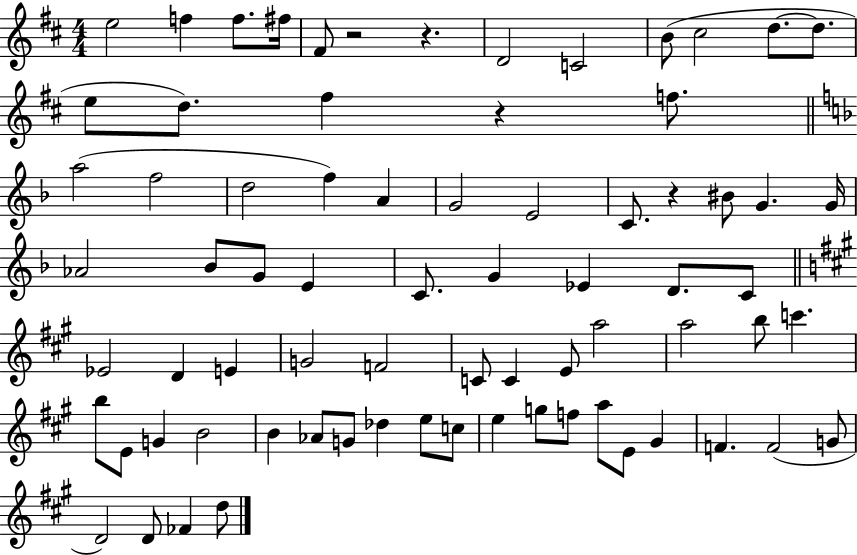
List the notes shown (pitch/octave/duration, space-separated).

E5/h F5/q F5/e. F#5/s F#4/e R/h R/q. D4/h C4/h B4/e C#5/h D5/e. D5/e. E5/e D5/e. F#5/q R/q F5/e. A5/h F5/h D5/h F5/q A4/q G4/h E4/h C4/e. R/q B#4/e G4/q. G4/s Ab4/h Bb4/e G4/e E4/q C4/e. G4/q Eb4/q D4/e. C4/e Eb4/h D4/q E4/q G4/h F4/h C4/e C4/q E4/e A5/h A5/h B5/e C6/q. B5/e E4/e G4/q B4/h B4/q Ab4/e G4/e Db5/q E5/e C5/e E5/q G5/e F5/e A5/e E4/e G#4/q F4/q. F4/h G4/e D4/h D4/e Fb4/q D5/e